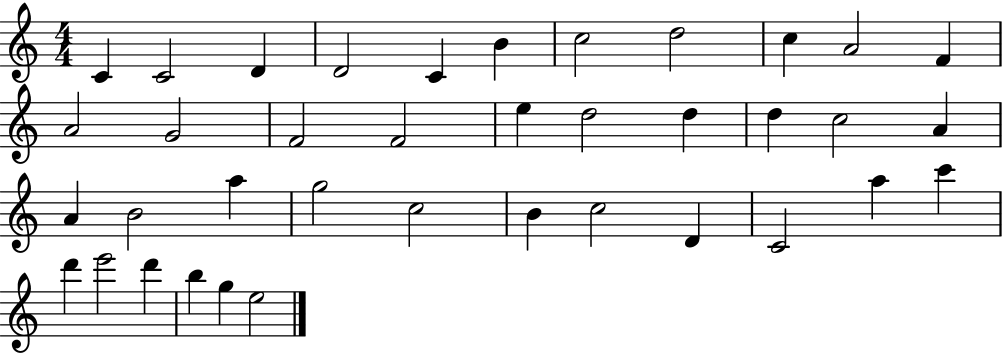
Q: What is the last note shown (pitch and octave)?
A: E5